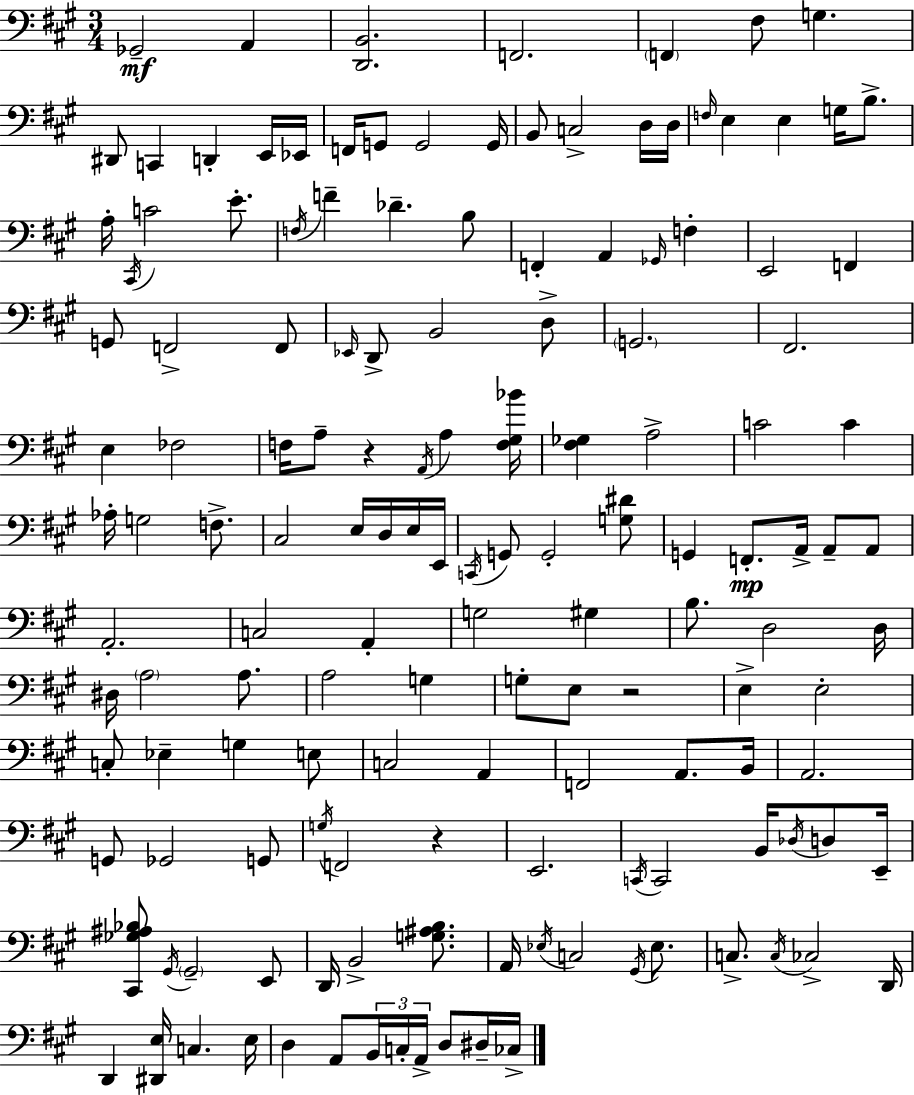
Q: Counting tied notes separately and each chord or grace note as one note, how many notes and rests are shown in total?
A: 146